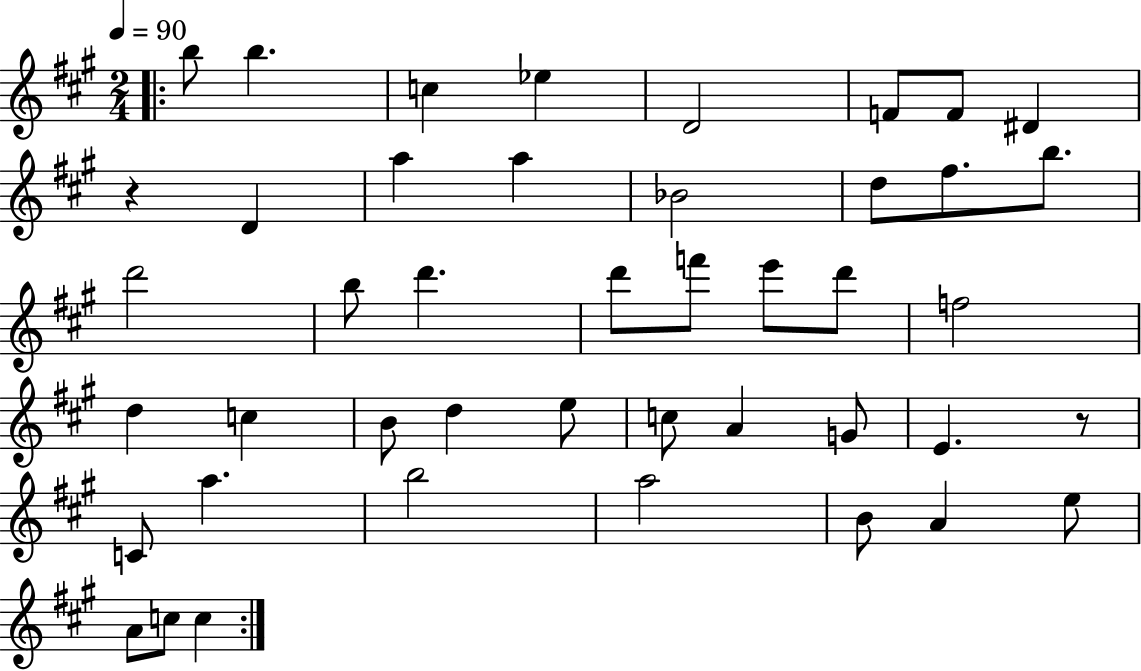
X:1
T:
M:2/4
L:1/8
Q:1/4=90
K:A
|: b b3 | =c2 _e2 | D4 | =F =F ^D2 |
z2 D2 | a2 a2 | _B4 | d f3/2 b3/2 |
d'4 | b d'3 | d' =f' e' d' | =f4 |
d2 =c2 | B d2 e | =c A2 =G | E3 z |
=C a3 | b4 | a4 | B A2 e |
A =c =c2 :|